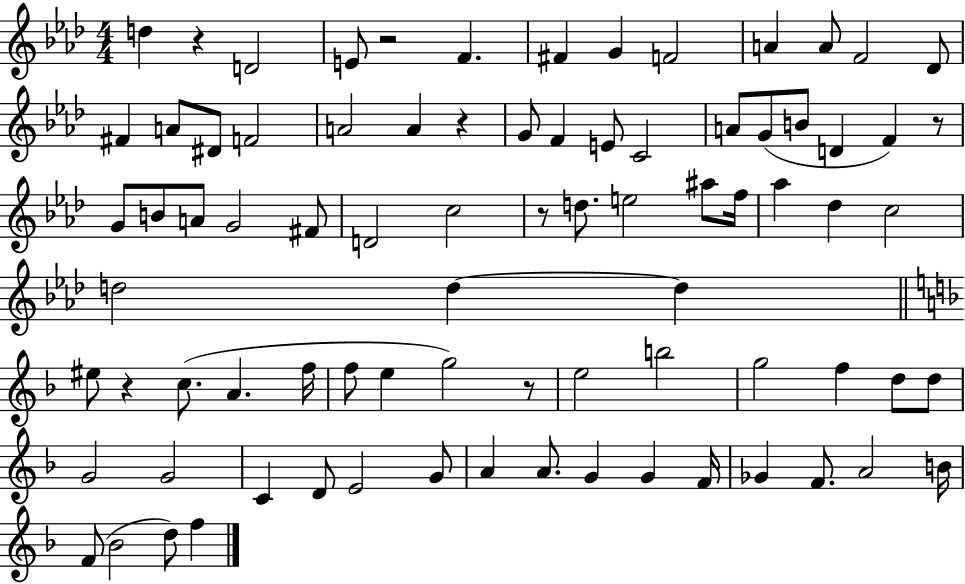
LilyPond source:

{
  \clef treble
  \numericTimeSignature
  \time 4/4
  \key aes \major
  d''4 r4 d'2 | e'8 r2 f'4. | fis'4 g'4 f'2 | a'4 a'8 f'2 des'8 | \break fis'4 a'8 dis'8 f'2 | a'2 a'4 r4 | g'8 f'4 e'8 c'2 | a'8 g'8( b'8 d'4 f'4) r8 | \break g'8 b'8 a'8 g'2 fis'8 | d'2 c''2 | r8 d''8. e''2 ais''8 f''16 | aes''4 des''4 c''2 | \break d''2 d''4~ d''4 | \bar "||" \break \key d \minor eis''8 r4 c''8.( a'4. f''16 | f''8 e''4 g''2) r8 | e''2 b''2 | g''2 f''4 d''8 d''8 | \break g'2 g'2 | c'4 d'8 e'2 g'8 | a'4 a'8. g'4 g'4 f'16 | ges'4 f'8. a'2 b'16 | \break f'8( bes'2 d''8) f''4 | \bar "|."
}